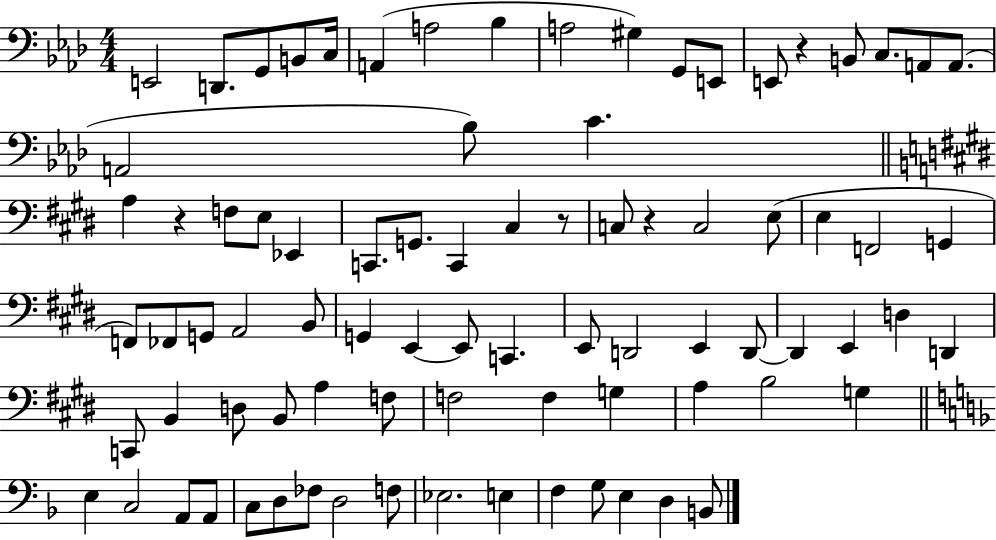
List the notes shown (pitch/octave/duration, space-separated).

E2/h D2/e. G2/e B2/e C3/s A2/q A3/h Bb3/q A3/h G#3/q G2/e E2/e E2/e R/q B2/e C3/e. A2/e A2/e. A2/h Bb3/e C4/q. A3/q R/q F3/e E3/e Eb2/q C2/e. G2/e. C2/q C#3/q R/e C3/e R/q C3/h E3/e E3/q F2/h G2/q F2/e Fb2/e G2/e A2/h B2/e G2/q E2/q E2/e C2/q. E2/e D2/h E2/q D2/e D2/q E2/q D3/q D2/q C2/e B2/q D3/e B2/e A3/q F3/e F3/h F3/q G3/q A3/q B3/h G3/q E3/q C3/h A2/e A2/e C3/e D3/e Fb3/e D3/h F3/e Eb3/h. E3/q F3/q G3/e E3/q D3/q B2/e